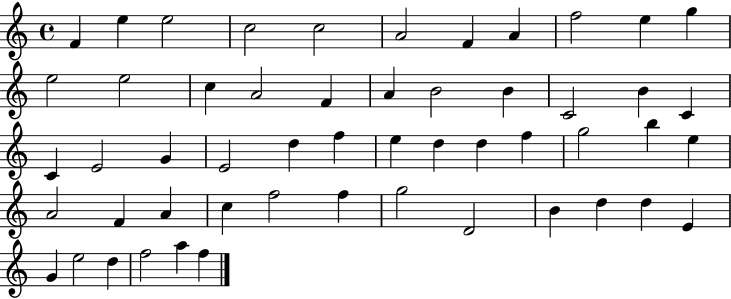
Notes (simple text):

F4/q E5/q E5/h C5/h C5/h A4/h F4/q A4/q F5/h E5/q G5/q E5/h E5/h C5/q A4/h F4/q A4/q B4/h B4/q C4/h B4/q C4/q C4/q E4/h G4/q E4/h D5/q F5/q E5/q D5/q D5/q F5/q G5/h B5/q E5/q A4/h F4/q A4/q C5/q F5/h F5/q G5/h D4/h B4/q D5/q D5/q E4/q G4/q E5/h D5/q F5/h A5/q F5/q